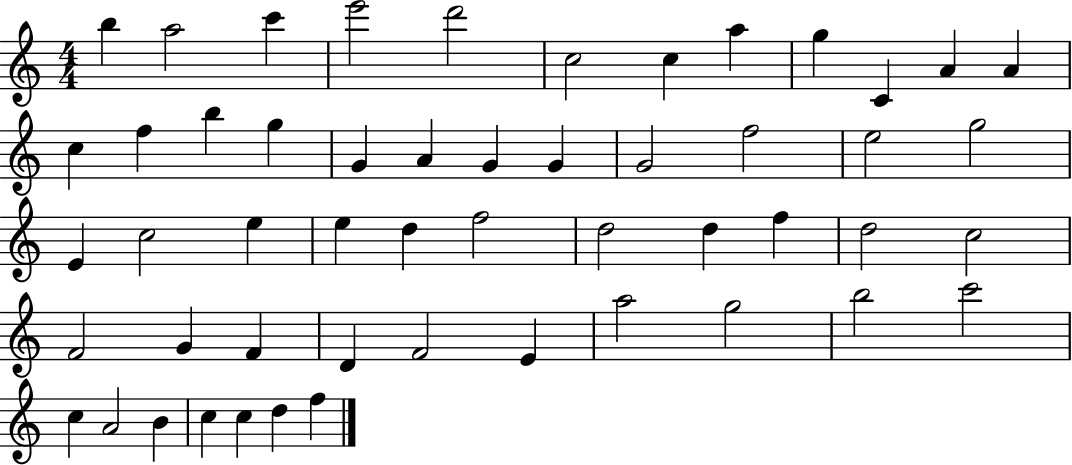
B5/q A5/h C6/q E6/h D6/h C5/h C5/q A5/q G5/q C4/q A4/q A4/q C5/q F5/q B5/q G5/q G4/q A4/q G4/q G4/q G4/h F5/h E5/h G5/h E4/q C5/h E5/q E5/q D5/q F5/h D5/h D5/q F5/q D5/h C5/h F4/h G4/q F4/q D4/q F4/h E4/q A5/h G5/h B5/h C6/h C5/q A4/h B4/q C5/q C5/q D5/q F5/q